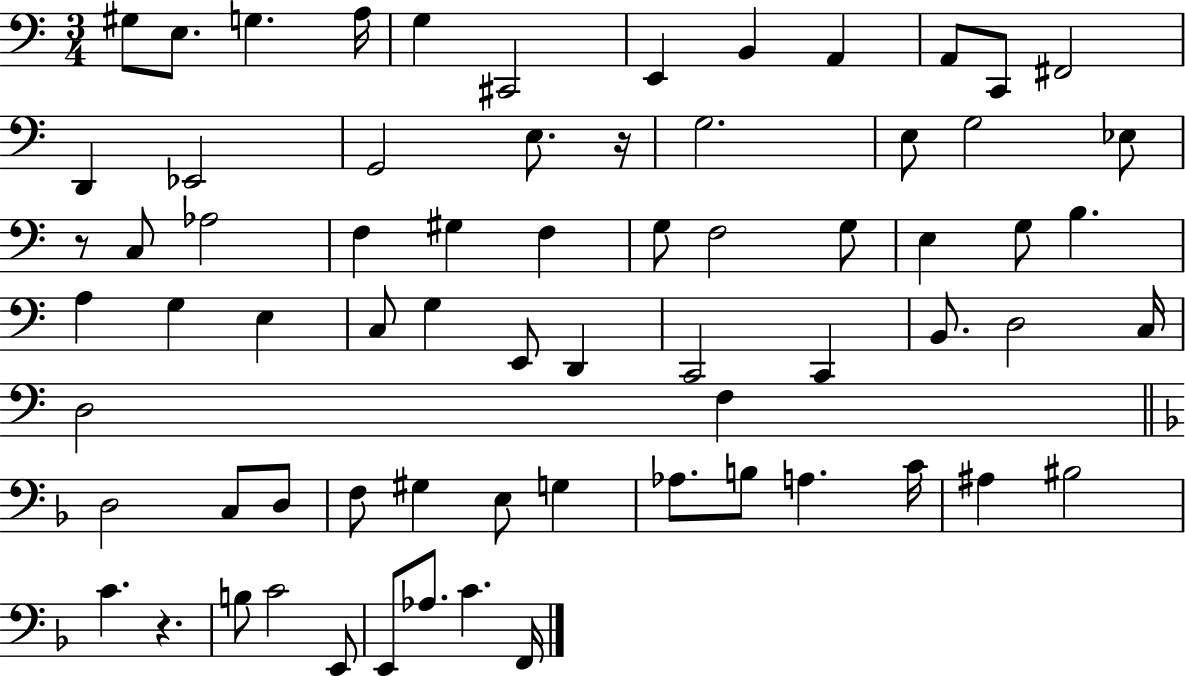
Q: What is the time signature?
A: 3/4